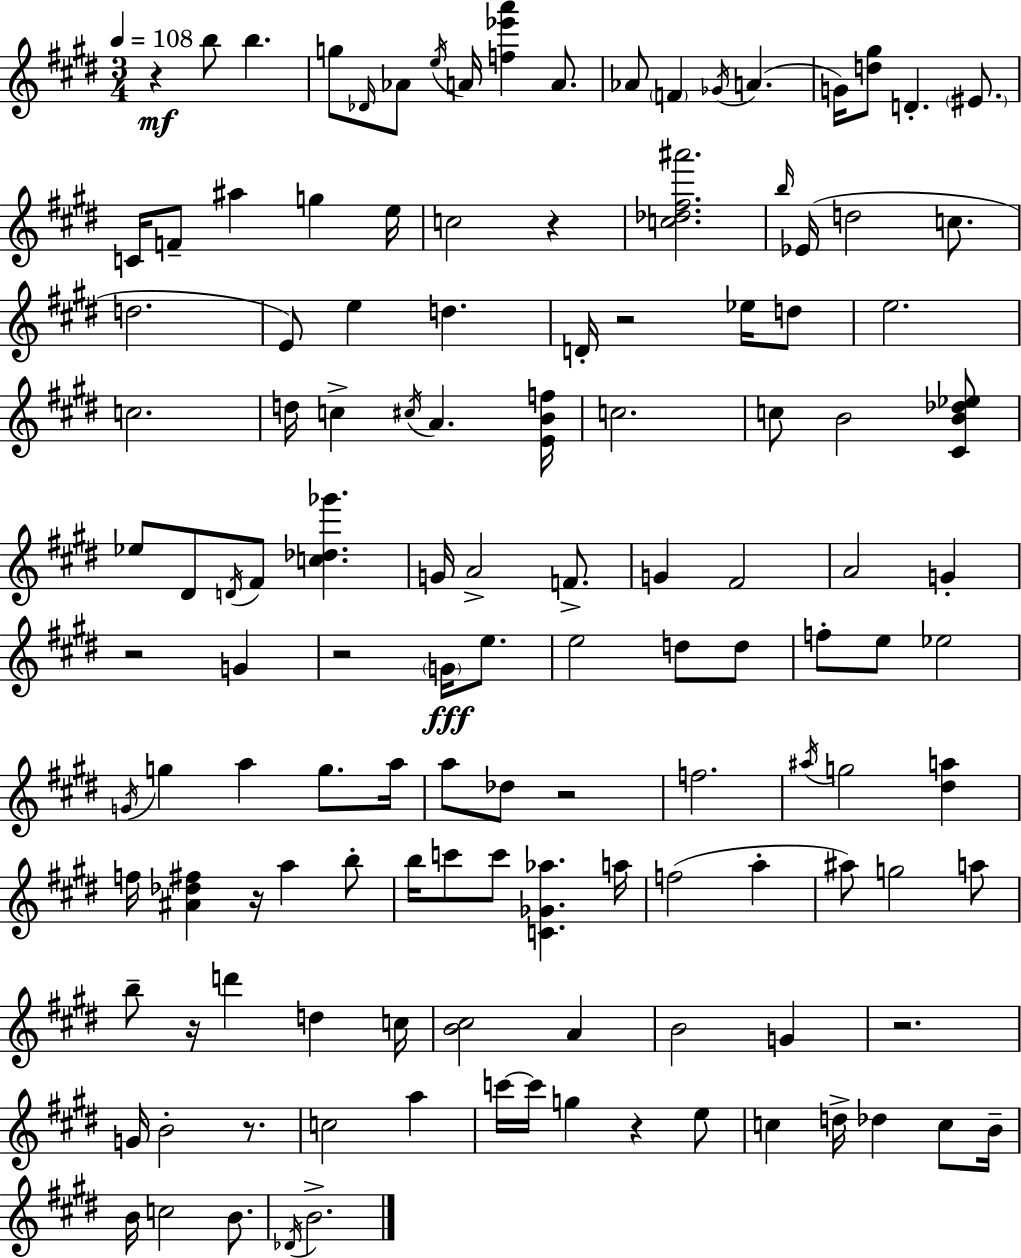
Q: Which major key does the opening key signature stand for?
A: E major